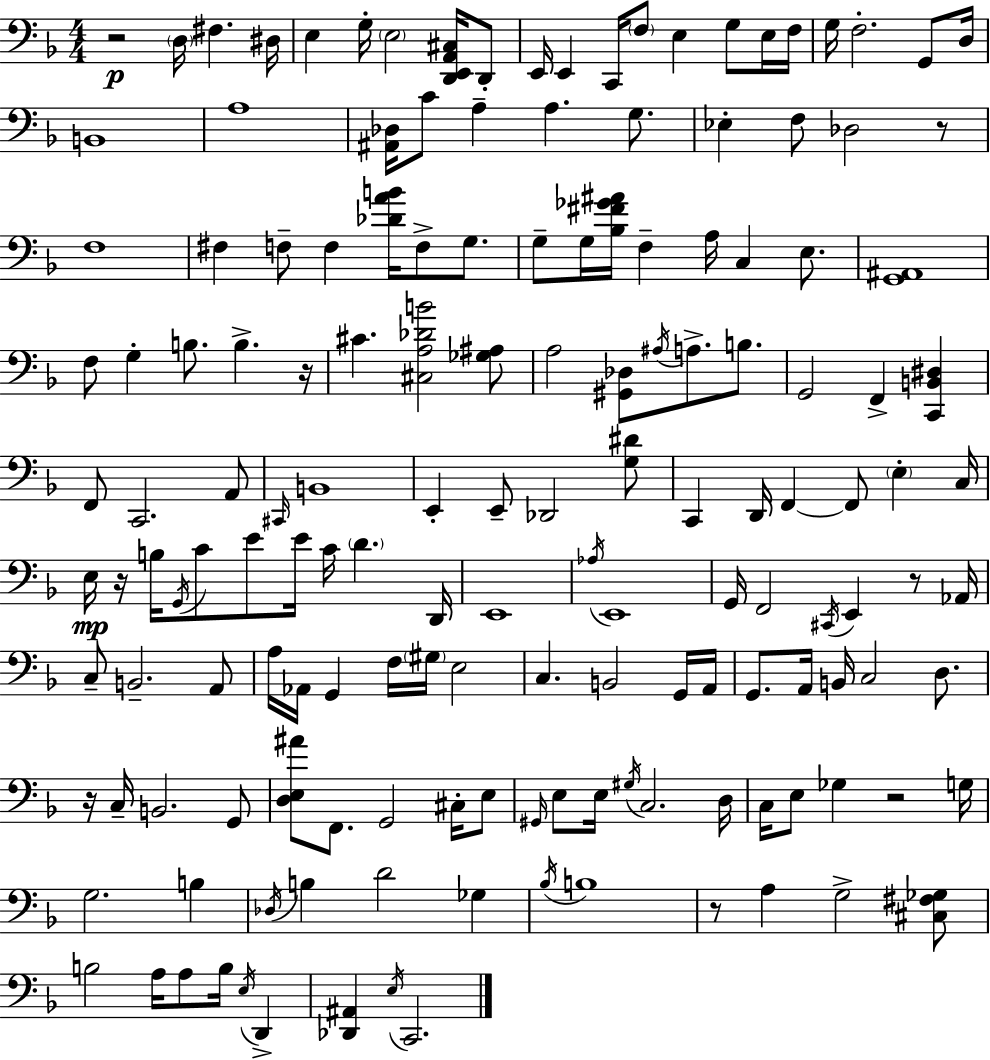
{
  \clef bass
  \numericTimeSignature
  \time 4/4
  \key f \major
  r2\p \parenthesize d16 fis4. dis16 | e4 g16-. \parenthesize e2 <d, e, a, cis>16 d,8-. | e,16 e,4 c,16 \parenthesize f8 e4 g8 e16 f16 | g16 f2.-. g,8 d16 | \break b,1 | a1 | <ais, des>16 c'8 a4-- a4. g8. | ees4-. f8 des2 r8 | \break f1 | fis4 f8-- f4 <des' a' b'>16 f8-> g8. | g8-- g16 <bes fis' ges' ais'>16 f4-- a16 c4 e8. | <g, ais,>1 | \break f8 g4-. b8. b4.-> r16 | cis'4. <cis a des' b'>2 <ges ais>8 | a2 <gis, des>8 \acciaccatura { ais16 } a8.-> b8. | g,2 f,4-> <c, b, dis>4 | \break f,8 c,2. a,8 | \grace { cis,16 } b,1 | e,4-. e,8-- des,2 <g dis'>8 | c,4 d,16 f,4~ f,8 \parenthesize e4-. c16 | \break e16\mp r16 b16 \acciaccatura { g,16 } c'8 e'8 e'16 c'16 \parenthesize d'4. d,16 | e,1 | \acciaccatura { aes16 } e,1 | g,16 f,2 \acciaccatura { cis,16 } e,4 r8 aes,16 | \break c8-- b,2.-- a,8 | a16 aes,16 g,4 f16 \parenthesize gis16 e2 | c4. b,2 g,16 a,16 | g,8. a,16 b,16 c2 d8. | \break r16 c16-- b,2. g,8 | <d e ais'>8 f,8. g,2 cis16-. e8 | \grace { gis,16 } e8 e16 \acciaccatura { gis16 } c2. d16 | c16 e8 ges4 r2 g16 | \break g2. b4 | \acciaccatura { des16 } b4 d'2 ges4 | \acciaccatura { bes16 } b1 | r8 a4 g2-> <cis fis ges>8 | \break b2 a16 a8 b16 \acciaccatura { e16 } d,4-> | <des, ais,>4 \acciaccatura { e16 } c,2. | \bar "|."
}